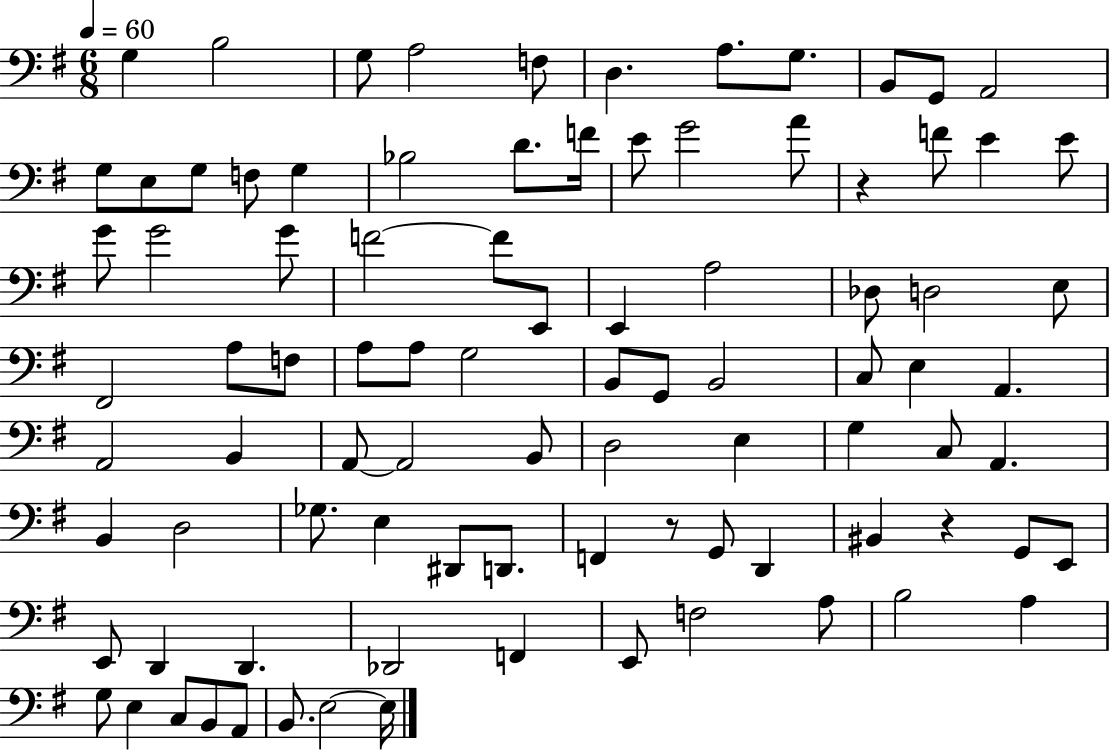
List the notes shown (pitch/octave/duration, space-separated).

G3/q B3/h G3/e A3/h F3/e D3/q. A3/e. G3/e. B2/e G2/e A2/h G3/e E3/e G3/e F3/e G3/q Bb3/h D4/e. F4/s E4/e G4/h A4/e R/q F4/e E4/q E4/e G4/e G4/h G4/e F4/h F4/e E2/e E2/q A3/h Db3/e D3/h E3/e F#2/h A3/e F3/e A3/e A3/e G3/h B2/e G2/e B2/h C3/e E3/q A2/q. A2/h B2/q A2/e A2/h B2/e D3/h E3/q G3/q C3/e A2/q. B2/q D3/h Gb3/e. E3/q D#2/e D2/e. F2/q R/e G2/e D2/q B#2/q R/q G2/e E2/e E2/e D2/q D2/q. Db2/h F2/q E2/e F3/h A3/e B3/h A3/q G3/e E3/q C3/e B2/e A2/e B2/e. E3/h E3/s